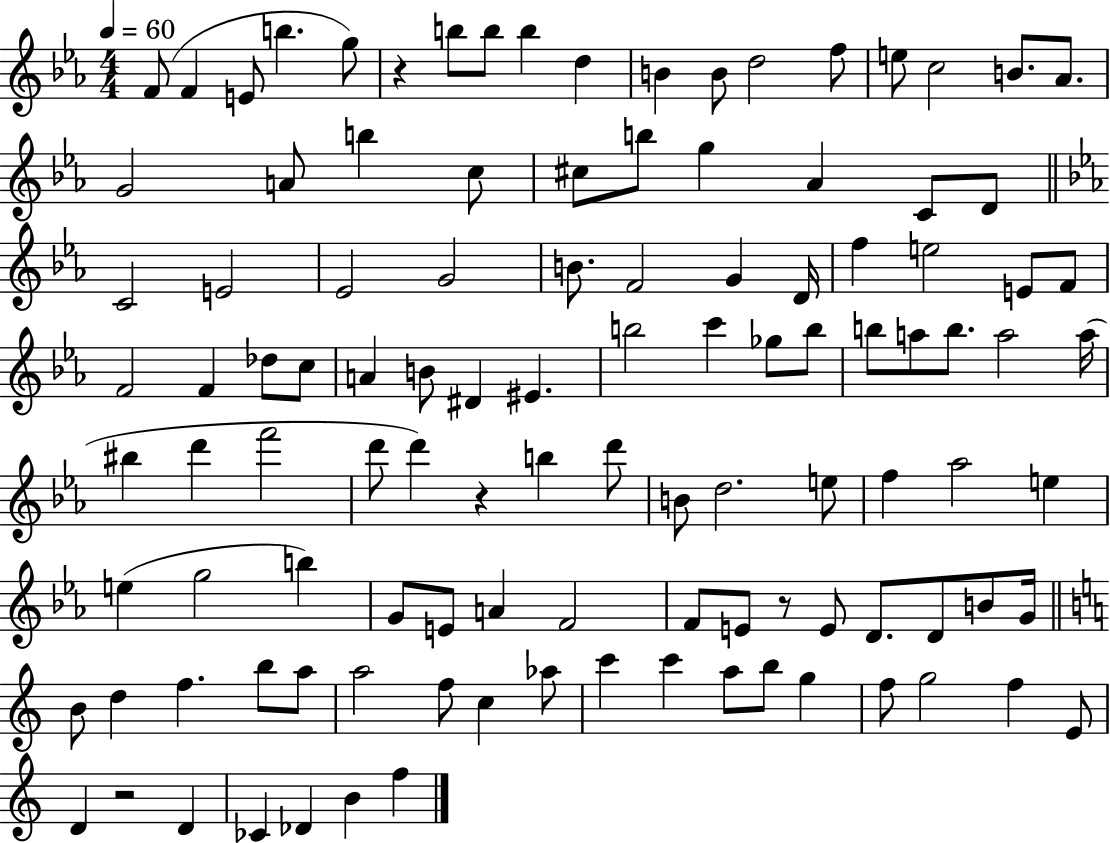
X:1
T:
M:4/4
L:1/8
Q:1/4=60
K:Eb
(F F2 =E =b3 g) | z2 =b =b =b2 d2 | =B2 =B d4 f | =e c4 =B3/2 A3/2 |
G4 =A =b2 c | ^c =b g2 A2 =C D ||
K:Eb
C4 =E4 | E4 G4 | =B3/2 F4 G2 D/2 | f2 =e4 =E F |
F4 F2 _d c | =A2 =B ^D2 ^E3 | =b4 c'2 _g =b | =b =a =b3/2 =a4 (=a/2 |
^b2 d'2 f'4 | d' d'2) z2 =b2 d' | =B d6 =e | f2 a4 =e2 |
(=e2 g4 =b2) | G =E =A2 F4 | F =E z =E D3/2 D =B G/2 ||
K:C
B d2 f3 b a | a4 f c2 _a | c'2 c'2 a b g2 | f g4 f2 E |
D2 z4 D2 | _C2 _D2 B2 f2 |]